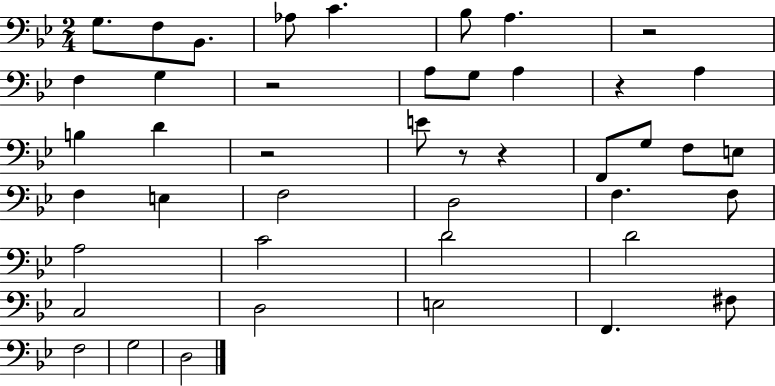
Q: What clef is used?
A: bass